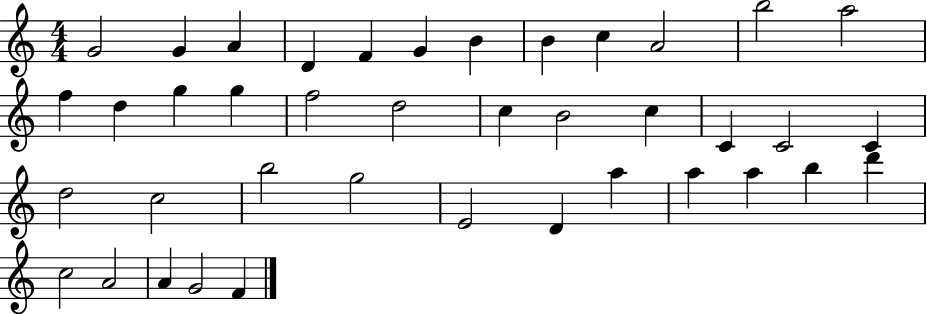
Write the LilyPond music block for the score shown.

{
  \clef treble
  \numericTimeSignature
  \time 4/4
  \key c \major
  g'2 g'4 a'4 | d'4 f'4 g'4 b'4 | b'4 c''4 a'2 | b''2 a''2 | \break f''4 d''4 g''4 g''4 | f''2 d''2 | c''4 b'2 c''4 | c'4 c'2 c'4 | \break d''2 c''2 | b''2 g''2 | e'2 d'4 a''4 | a''4 a''4 b''4 d'''4 | \break c''2 a'2 | a'4 g'2 f'4 | \bar "|."
}